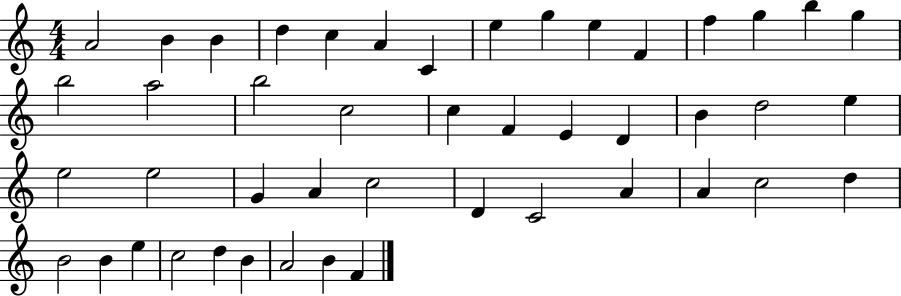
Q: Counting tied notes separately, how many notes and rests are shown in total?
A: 46